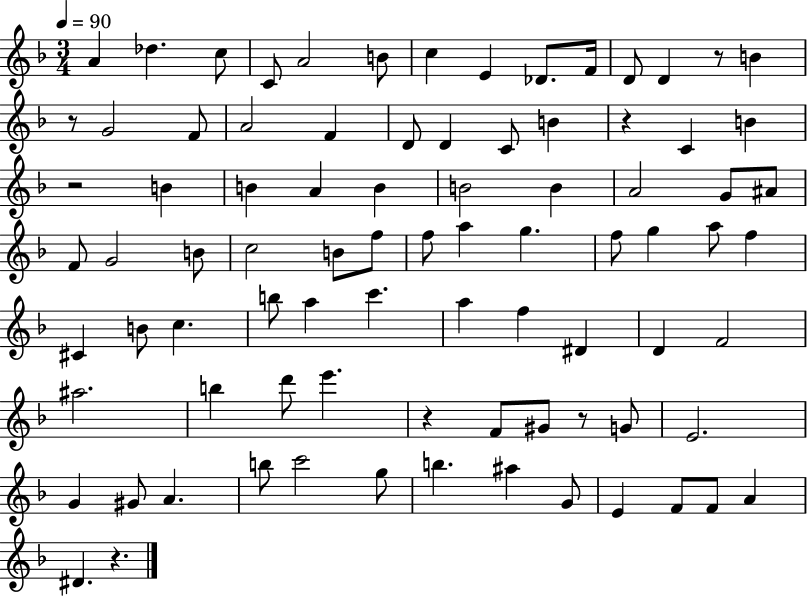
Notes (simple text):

A4/q Db5/q. C5/e C4/e A4/h B4/e C5/q E4/q Db4/e. F4/s D4/e D4/q R/e B4/q R/e G4/h F4/e A4/h F4/q D4/e D4/q C4/e B4/q R/q C4/q B4/q R/h B4/q B4/q A4/q B4/q B4/h B4/q A4/h G4/e A#4/e F4/e G4/h B4/e C5/h B4/e F5/e F5/e A5/q G5/q. F5/e G5/q A5/e F5/q C#4/q B4/e C5/q. B5/e A5/q C6/q. A5/q F5/q D#4/q D4/q F4/h A#5/h. B5/q D6/e E6/q. R/q F4/e G#4/e R/e G4/e E4/h. G4/q G#4/e A4/q. B5/e C6/h G5/e B5/q. A#5/q G4/e E4/q F4/e F4/e A4/q D#4/q. R/q.